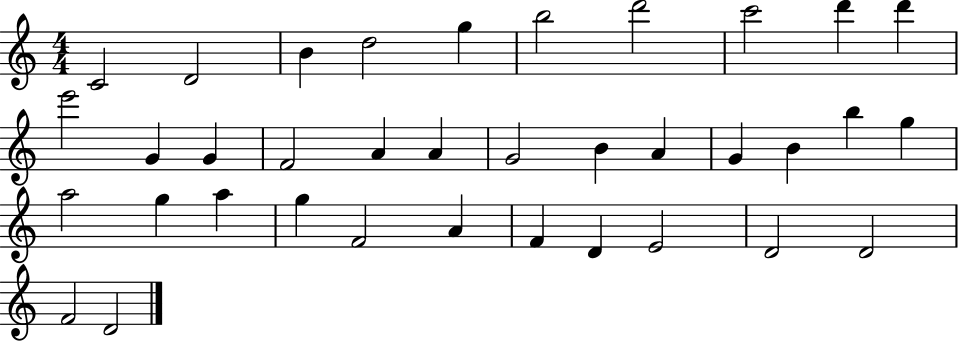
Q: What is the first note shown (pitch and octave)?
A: C4